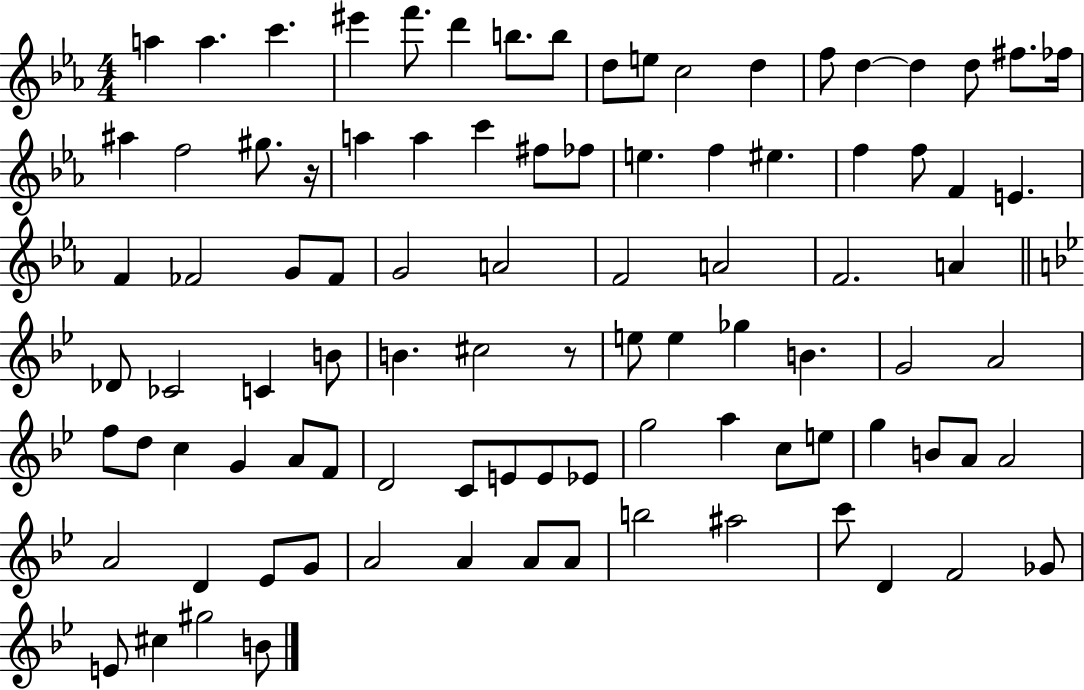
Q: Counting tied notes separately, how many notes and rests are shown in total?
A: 94